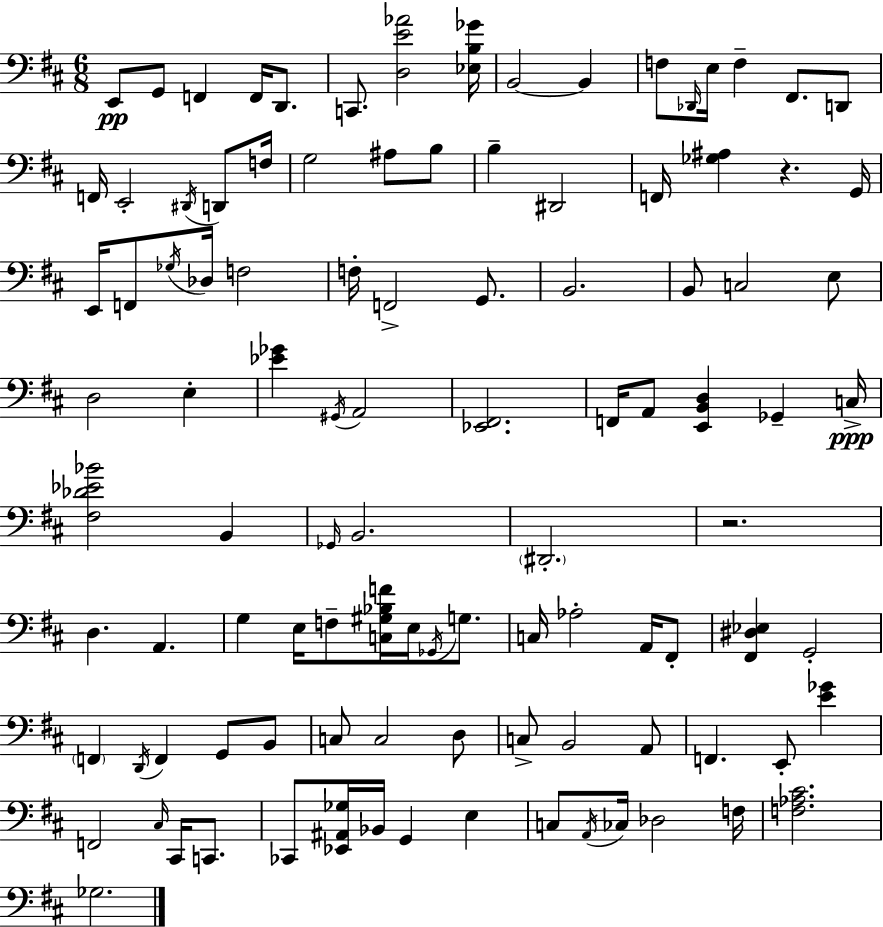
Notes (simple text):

E2/e G2/e F2/q F2/s D2/e. C2/e. [D3,E4,Ab4]/h [Eb3,B3,Gb4]/s B2/h B2/q F3/e {Db2/s} E3/s F3/q F#2/e. D2/e F2/s E2/h {D#2/s} D2/e F3/s G3/h A#3/e B3/e B3/q D#2/h F2/s [Gb3,A#3]/q R/q. G2/s E2/s F2/e {Gb3/s} Db3/s F3/h F3/s F2/h G2/e. B2/h. B2/e C3/h E3/e D3/h E3/q [Eb4,Gb4]/q {G#2/s} A2/h [Eb2,F#2]/h. F2/s A2/e [E2,B2,D3]/q Gb2/q C3/s [F#3,Db4,Eb4,Bb4]/h B2/q {Gb2/s} B2/h. D#2/h. R/h. D3/q. A2/q. G3/q E3/s F3/e [C3,G#3,Bb3,F4]/s E3/s {Gb2/s} G3/e. C3/s Ab3/h A2/s F#2/e [F#2,D#3,Eb3]/q G2/h F2/q {D2/s} F2/q G2/e B2/e C3/e C3/h D3/e C3/e B2/h A2/e F2/q. E2/e [E4,Gb4]/q F2/h {C#3/s} C#2/s C2/e. Cb2/e [Eb2,A#2,Gb3]/s Bb2/s G2/q E3/q C3/e {A2/s} Cb3/s Db3/h F3/s [F3,Ab3,C#4]/h. Gb3/h.